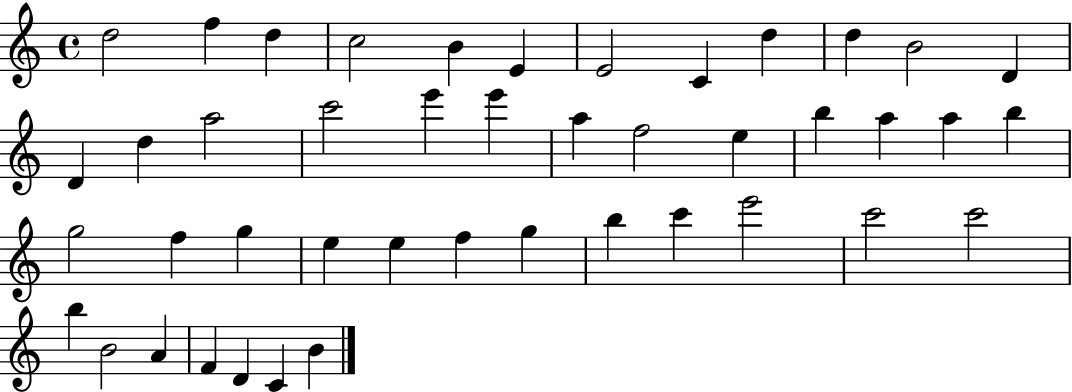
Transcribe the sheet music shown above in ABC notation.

X:1
T:
M:C
L:1/8
K:C
d4 f2 d2 | c4 B2 E2 | E4 C2 d2 | d2 B4 D2 |
D2 d2 a4 | c'4 e'2 e'2 | a2 f4 e2 | b2 a2 a2 b2 |
g4 f2 g2 | e2 e2 f2 g2 | b2 c'2 e'4 | c'4 c'4 |
b2 B4 A2 | F2 D2 C2 B2 |]